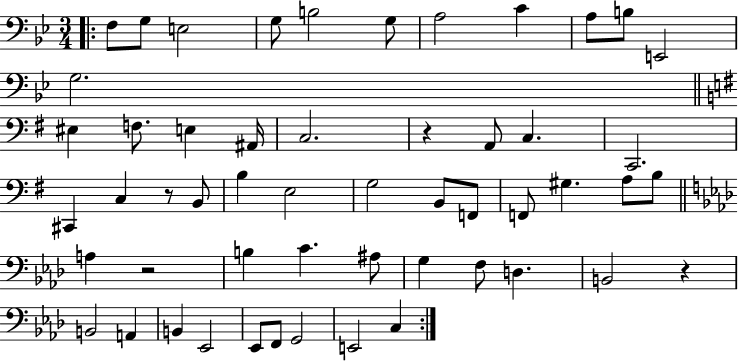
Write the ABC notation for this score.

X:1
T:
M:3/4
L:1/8
K:Bb clef=bass
|: F, G, =E,4 | G, =B,4 G, | A,4 C2 | A, =B, =E,,4 |
G,6 ||
K:Em clef=bass
^E,2 =F,3/2 =E,2 ^A,,/2 | C,6 | z2 A,, C,3 | C,,6 |
^C,,2 =C,2 z B,, | B,2 E,4 | G,4 B,, =F,, | =F,, ^G,3 A, B, ||
K:Fm clef=bass
=A,2 z4 | =B,2 C3 ^A, | G,2 F, =D,3 | =B,,4 z2 |
=B,,4 =A,,2 | =B,,2 E,,4 | E,, F,, G,,4 | =E,,4 C,2 :|